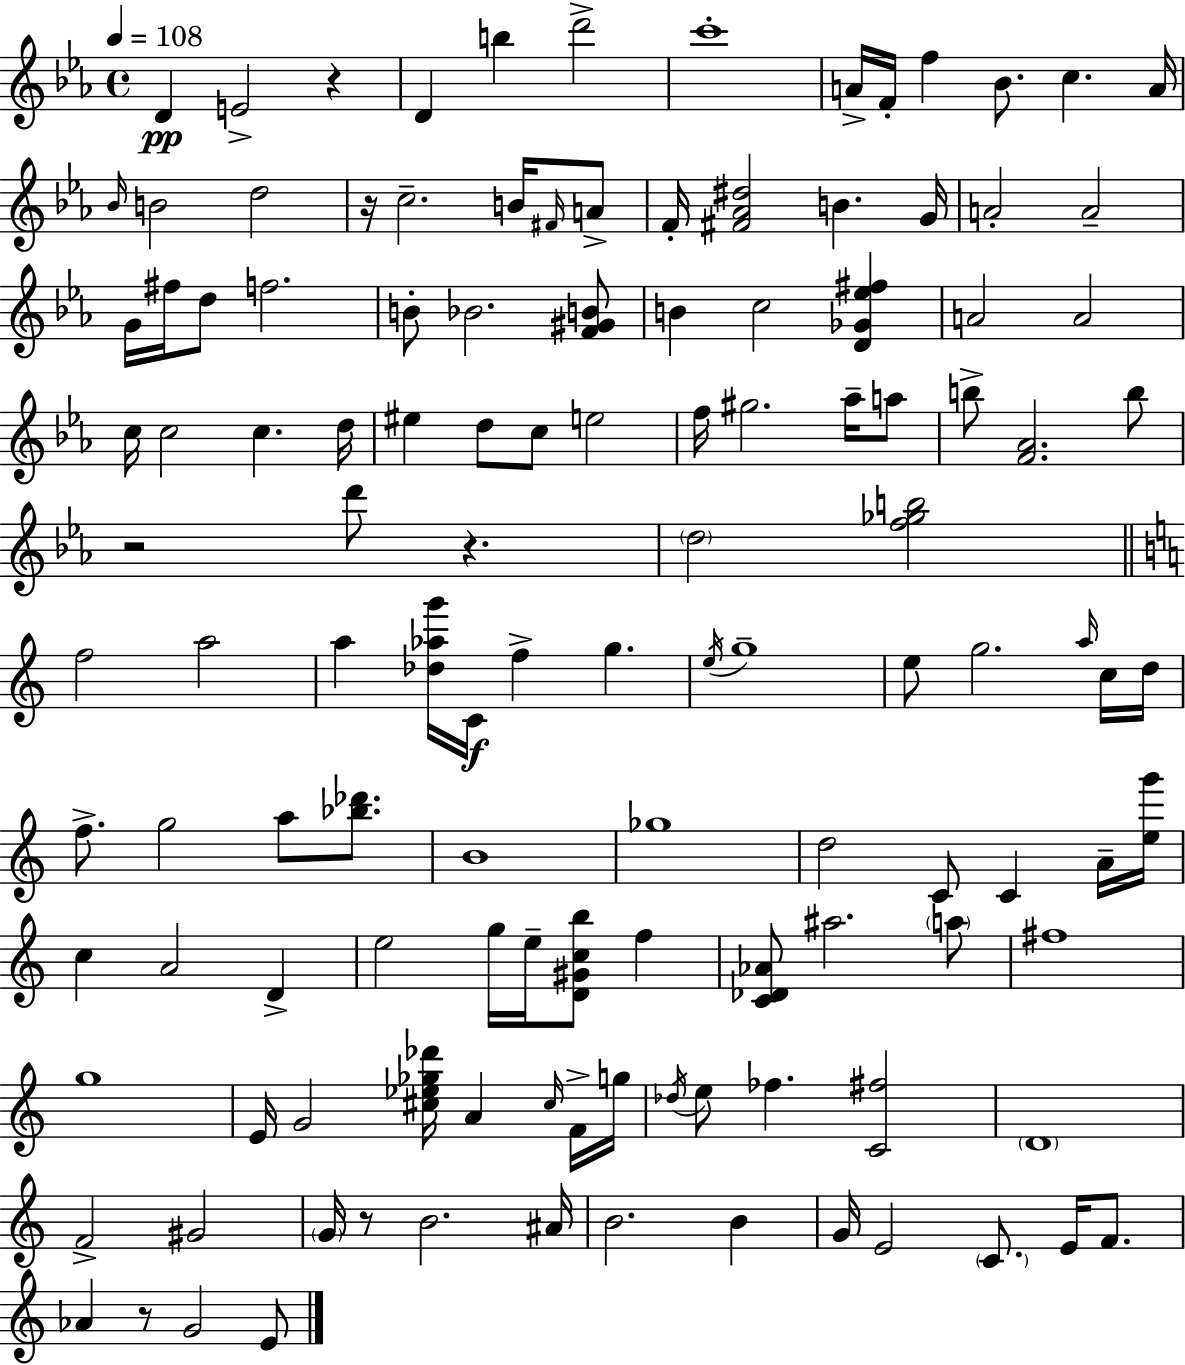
{
  \clef treble
  \time 4/4
  \defaultTimeSignature
  \key c \minor
  \tempo 4 = 108
  d'4\pp e'2-> r4 | d'4 b''4 d'''2-> | c'''1-. | a'16-> f'16-. f''4 bes'8. c''4. a'16 | \break \grace { bes'16 } b'2 d''2 | r16 c''2.-- b'16 \grace { fis'16 } a'8-> | f'16-. <fis' aes' dis''>2 b'4. g'16 | a'2-. a'2-- | \break g'16 fis''16 d''8 f''2. | b'8-. bes'2. <f' gis' b'>8 | b'4 c''2 <d' ges' ees'' fis''>4 | a'2 a'2 | \break c''16 c''2 c''4. d''16 | eis''4 d''8 c''8 e''2 | f''16 gis''2. aes''16-- a''8 | b''8-> <f' aes'>2. b''8 | \break r2 d'''8 r4. | \parenthesize d''2 <f'' ges'' b''>2 | \bar "||" \break \key c \major f''2 a''2 | a''4 <des'' aes'' g'''>16 c'16\f f''4-> g''4. | \acciaccatura { e''16 } g''1-- | e''8 g''2. \grace { a''16 } c''16 d''16 | \break f''8.-> g''2 a''8 <bes'' des'''>8. | b'1 | ges''1 | d''2 c'8 c'4 a'16-- <e'' g'''>16 | \break c''4 a'2 d'4-> | e''2 g''16 e''16-- <d' gis' c'' b''>8 f''4 | <c' des' aes'>8 ais''2. \parenthesize a''8 | fis''1 | \break g''1 | e'16 g'2 <cis'' ees'' ges'' des'''>16 a'4 \grace { cis''16 } f'16-> g''16 | \acciaccatura { des''16 } e''8 fes''4. <c' fis''>2 | \parenthesize d'1 | \break f'2-> gis'2 | \parenthesize g'16 r8 b'2. ais'16 | b'2. b'4 | g'16 e'2 \parenthesize c'8. e'16 f'8. | \break aes'4 r8 g'2 e'8 | \bar "|."
}